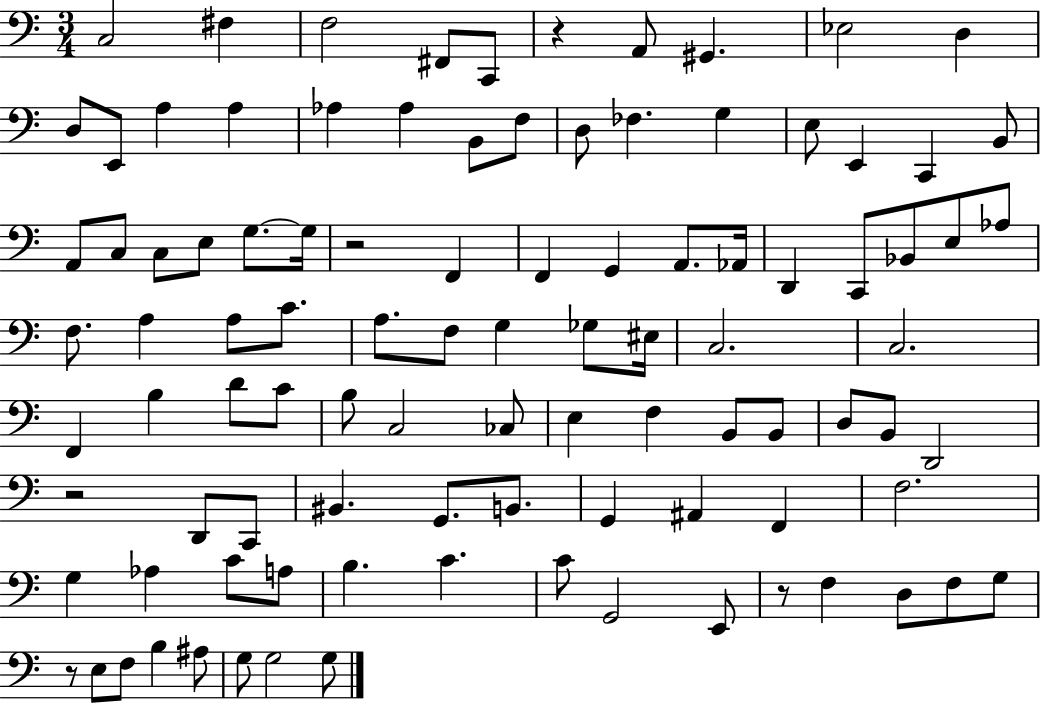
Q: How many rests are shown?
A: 5